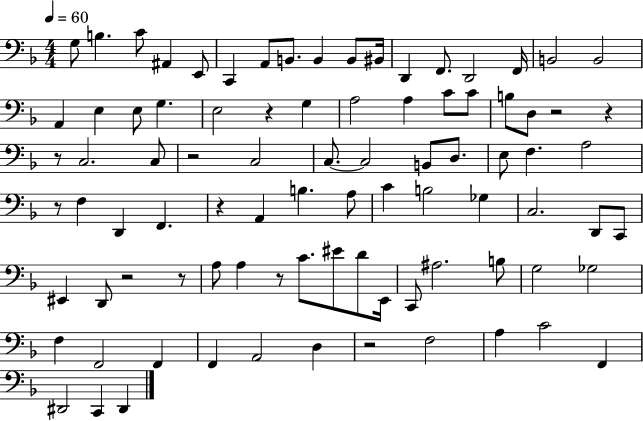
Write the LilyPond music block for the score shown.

{
  \clef bass
  \numericTimeSignature
  \time 4/4
  \key f \major
  \tempo 4 = 60
  g8 b4. c'8 ais,4 e,8 | c,4 a,8 b,8. b,4 b,8 bis,16 | d,4 f,8. d,2 f,16 | b,2 b,2 | \break a,4 e4 e8 g4. | e2 r4 g4 | a2 a4 c'8 c'8 | b8 d8 r2 r4 | \break r8 c2. c8 | r2 c2 | c8.~ c2 b,8 d8. | e8 f4. a2 | \break r8 f4 d,4 f,4. | r4 a,4 b4. a8 | c'4 b2 ges4 | c2. d,8 c,8 | \break eis,4 d,8 r2 r8 | a8 a4 r8 c'8. eis'8 d'8 e,16 | c,8 ais2. b8 | g2 ges2 | \break f4 f,2 f,4 | f,4 a,2 d4 | r2 f2 | a4 c'2 f,4 | \break dis,2 c,4 dis,4 | \bar "|."
}